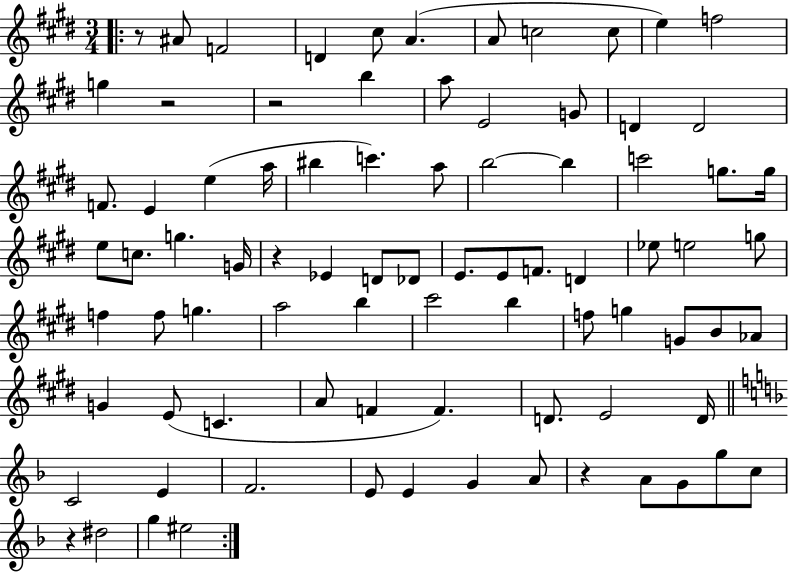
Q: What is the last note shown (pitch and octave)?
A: E#5